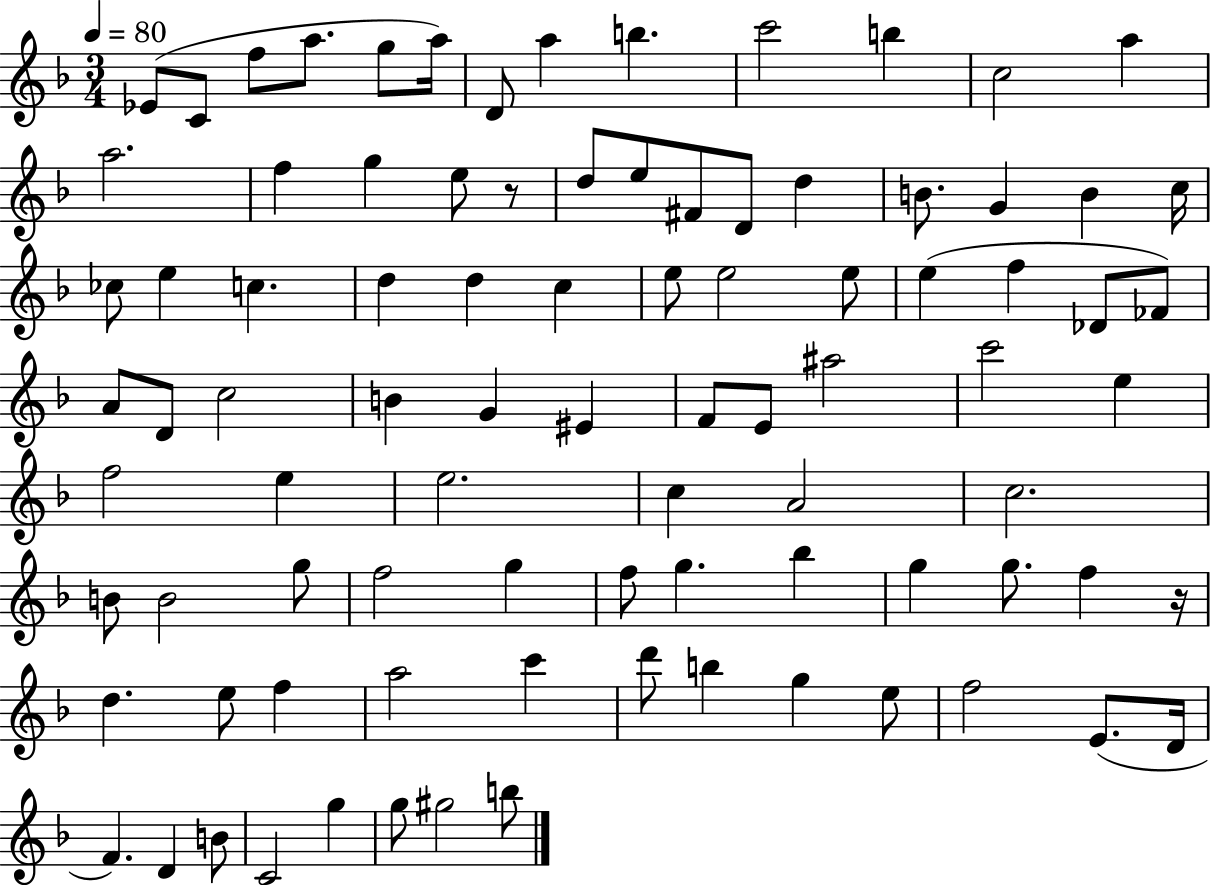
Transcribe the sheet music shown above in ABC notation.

X:1
T:
M:3/4
L:1/8
Q:1/4=80
K:F
(_E C f a3/2 g a/2) | D a2 =b3 | c'4 =b2 | c4 a2 |
a6 | f2 g2 e z | d e ^F D d2 | =B3/2 G2 =B2 c/2 |
_c e2 =c3 | d2 d2 c2 | e e4 e | (e2 f2 _D _F) |
A D c4 | =B2 G2 ^E2 | F E ^a4 | c'4 e2 |
f4 e2 | e6 | c2 A4 | c6 |
=B =B4 g | f4 g2 | f g3 b2 | g2 g3/2 f2 z/2 |
d3 e f2 | a4 c'2 | d' =b2 g2 e | f4 (E3/2 D/2 |
F3) D2 =B | C4 g2 | g ^g4 =b |]